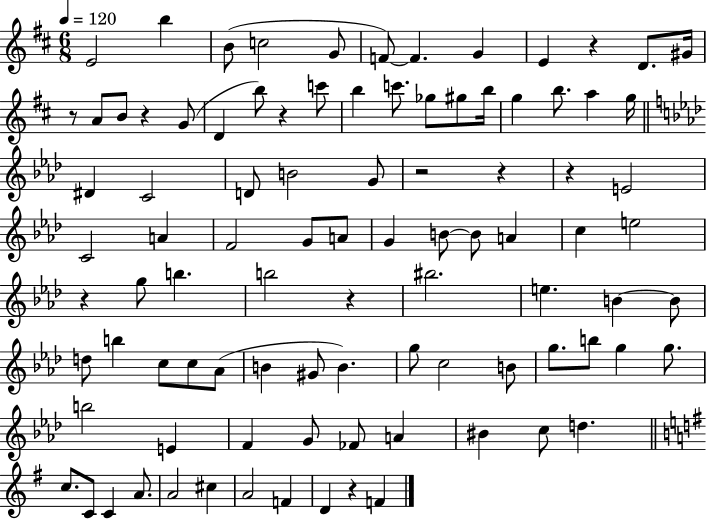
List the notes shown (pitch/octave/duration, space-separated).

E4/h B5/q B4/e C5/h G4/e F4/e F4/q. G4/q E4/q R/q D4/e. G#4/s R/e A4/e B4/e R/q G4/e D4/q B5/e R/q C6/e B5/q C6/e. Gb5/e G#5/e B5/s G5/q B5/e. A5/q G5/s D#4/q C4/h D4/e B4/h G4/e R/h R/q R/q E4/h C4/h A4/q F4/h G4/e A4/e G4/q B4/e B4/e A4/q C5/q E5/h R/q G5/e B5/q. B5/h R/q B#5/h. E5/q. B4/q B4/e D5/e B5/q C5/e C5/e Ab4/e B4/q G#4/e B4/q. G5/e C5/h B4/e G5/e. B5/e G5/q G5/e. B5/h E4/q F4/q G4/e Fb4/e A4/q B#4/q C5/e D5/q. C5/e. C4/e C4/q A4/e. A4/h C#5/q A4/h F4/q D4/q R/q F4/q